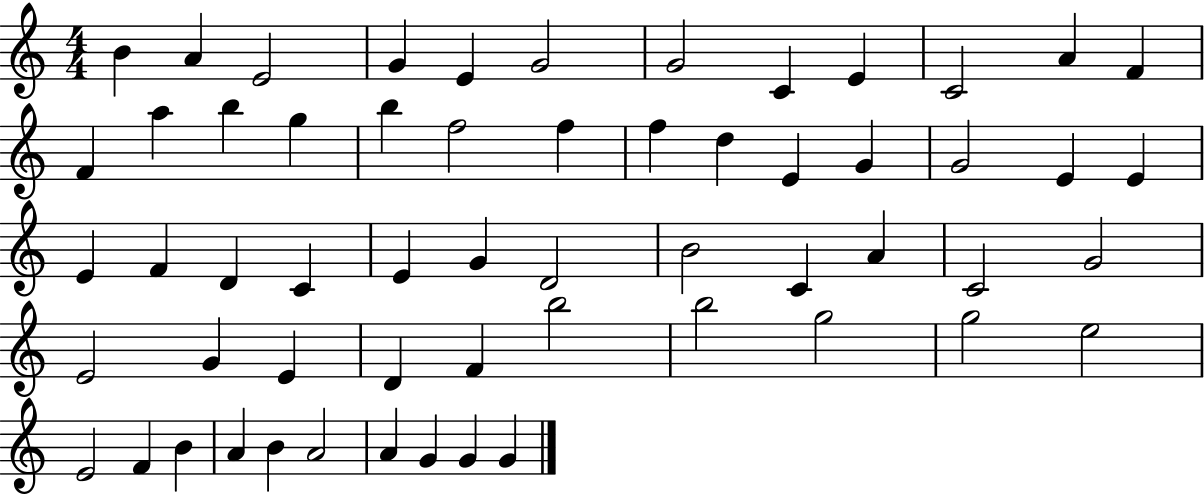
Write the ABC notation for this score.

X:1
T:
M:4/4
L:1/8
K:C
B2 A2 E4 | G2 E2 G4 | G4 C2 E2 | C4 A2 F2 |
F2 a2 b2 g2 | b2 f4 f2 | f2 d2 E2 G2 | G4 E2 E2 |
E2 F2 D2 C2 | E2 G2 D4 | B4 C2 A2 | C4 G4 |
E4 G2 E2 | D2 F2 b4 | b4 g4 | g4 e4 |
E4 F2 B2 | A2 B2 A4 | A2 G2 G2 G2 |]